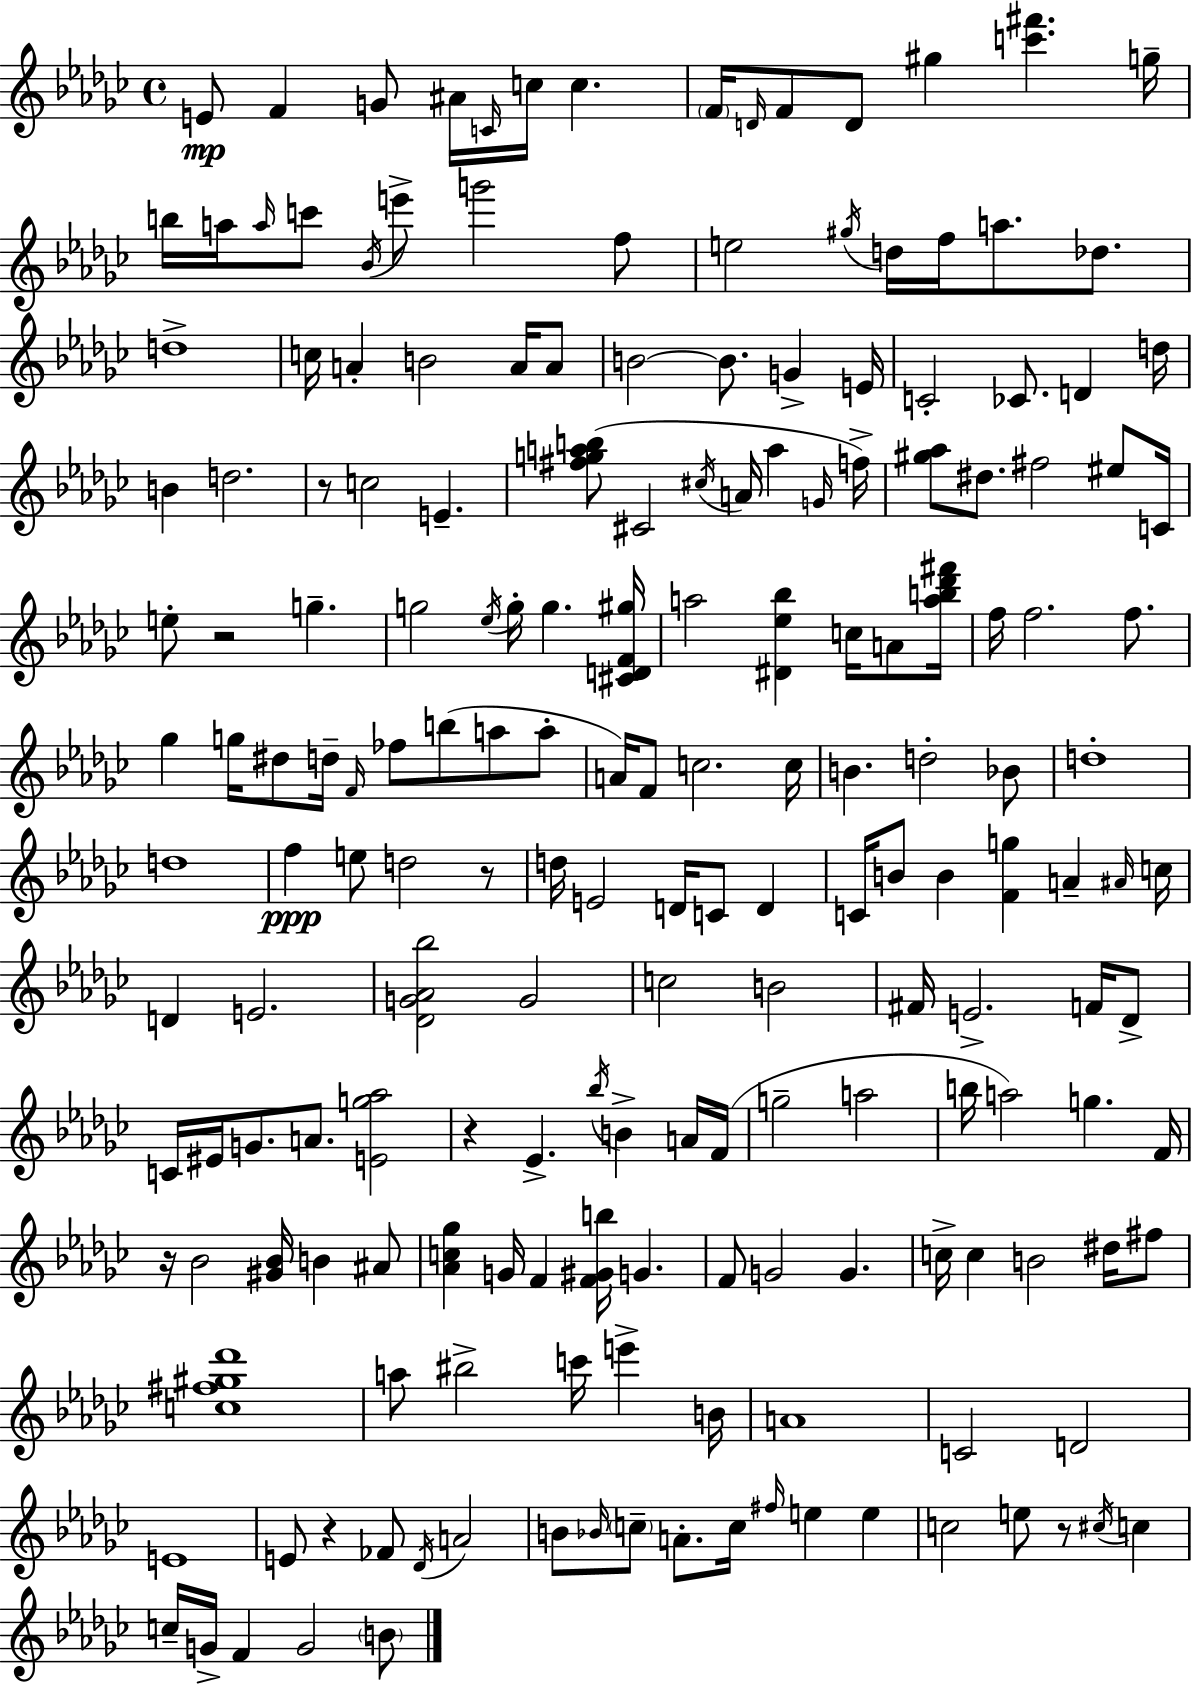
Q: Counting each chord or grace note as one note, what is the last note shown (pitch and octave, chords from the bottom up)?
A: B4